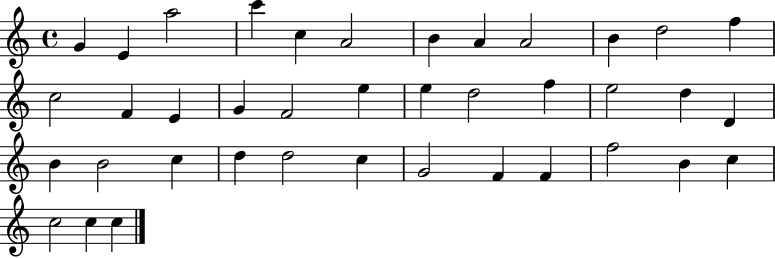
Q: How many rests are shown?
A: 0